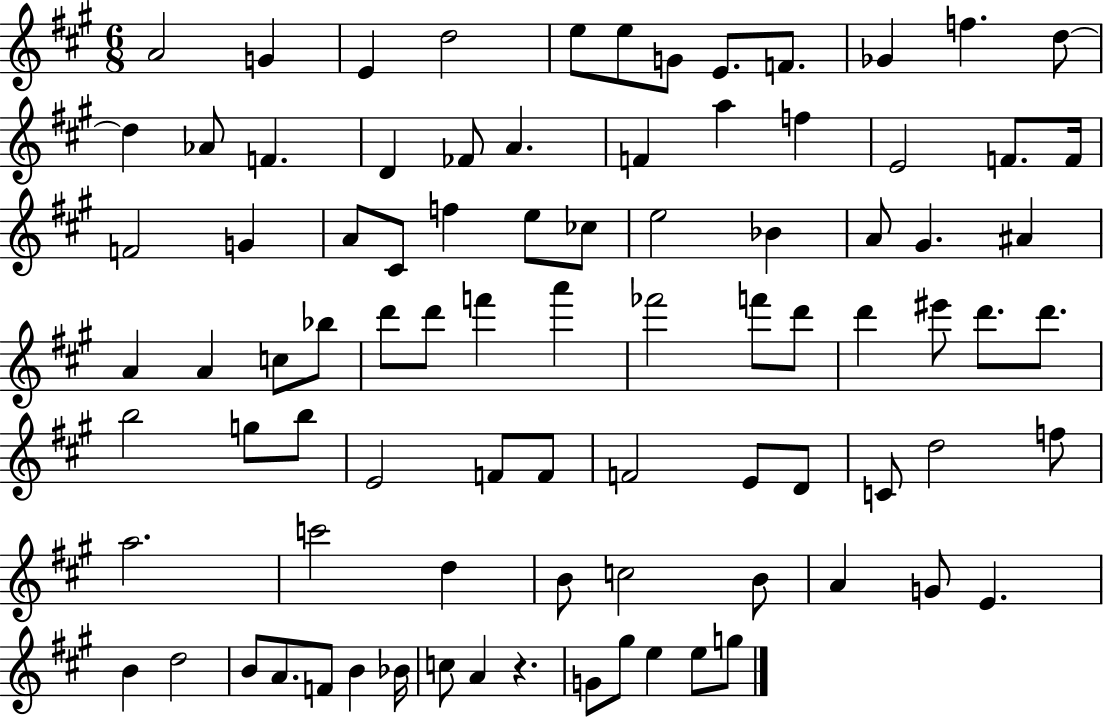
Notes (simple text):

A4/h G4/q E4/q D5/h E5/e E5/e G4/e E4/e. F4/e. Gb4/q F5/q. D5/e D5/q Ab4/e F4/q. D4/q Fb4/e A4/q. F4/q A5/q F5/q E4/h F4/e. F4/s F4/h G4/q A4/e C#4/e F5/q E5/e Cb5/e E5/h Bb4/q A4/e G#4/q. A#4/q A4/q A4/q C5/e Bb5/e D6/e D6/e F6/q A6/q Fb6/h F6/e D6/e D6/q E#6/e D6/e. D6/e. B5/h G5/e B5/e E4/h F4/e F4/e F4/h E4/e D4/e C4/e D5/h F5/e A5/h. C6/h D5/q B4/e C5/h B4/e A4/q G4/e E4/q. B4/q D5/h B4/e A4/e. F4/e B4/q Bb4/s C5/e A4/q R/q. G4/e G#5/e E5/q E5/e G5/e